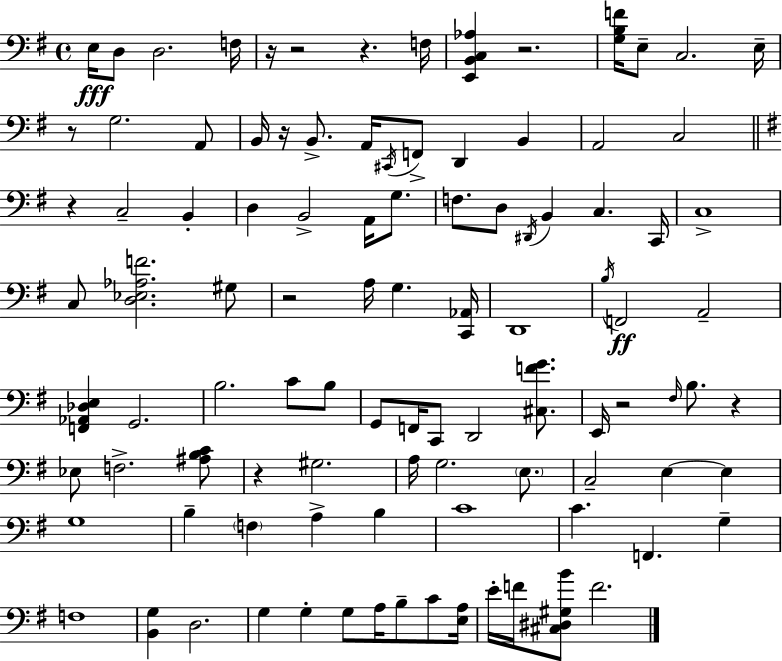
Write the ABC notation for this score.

X:1
T:
M:C
L:1/8
K:G clef=bass
!fff!E,/2 D, D,6 =F,/2 | z/2 z4 z3 =F,/2 | [E,,B,,C,_A,]2 z6 | [G,B,=F]/2 !tenuto!E, C,6 !tenuto!E,/2 |
z G,6 A,, | B,,/2 z/2 !accent!B,,3/2 A,,/2 {/^C,,/2} !accent!=F,, D,,2 B,,2 | A,,4 C,4 ||
K:Em clef=bass
z2 !tenuto!C,4 .B,,2 | D,2 !accent!B,,4 A,,/2 G,3/2 | =F,3/2 D, {/^D,,/2} B,,2 C,3 C,,/2 | !accent!C,8 |
C, [D,_E,_A,=F]6 ^G, | z4 A,/2 G,3 [C,,_A,,]/2 | D,,8 | {/B,/2} !ff!=F,,4 !tenuto!A,,4 |
[=F,,_A,,_D,E,]2 G,,6 | B,6 C B, | G,, =F,,/2 C,, D,,4 [^C,=FG]3/2 | E,,/2 z4 {F,/2} B,3/2 z2 |
_E, !accent!=F,6 [^A,B,C] | z2 ^G,6 | A,/2 G,6 E,3/2 | !tenuto!C,4 E,2- E,2 |
G,8 | !tenuto!B,2 =F,2 !accent!A,2 B,2 | C8 | C3 =F,,3 !tenuto!G,2 |
=F,8 | [B,,G,]2 D,6 | G,2 .G,2 G, A,/2 !tenuto!B, C [E,A,]/2 | .E/2 =F/2 [^C,^D,^G,B] =F6 |]